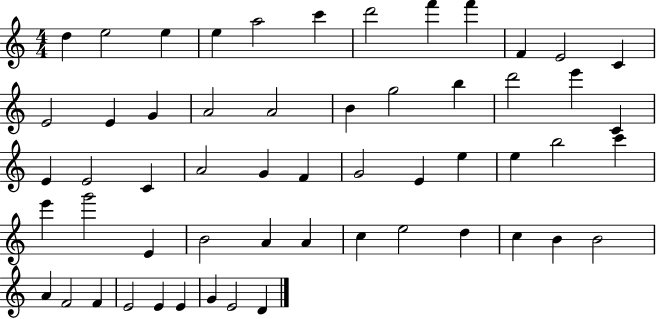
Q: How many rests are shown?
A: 0